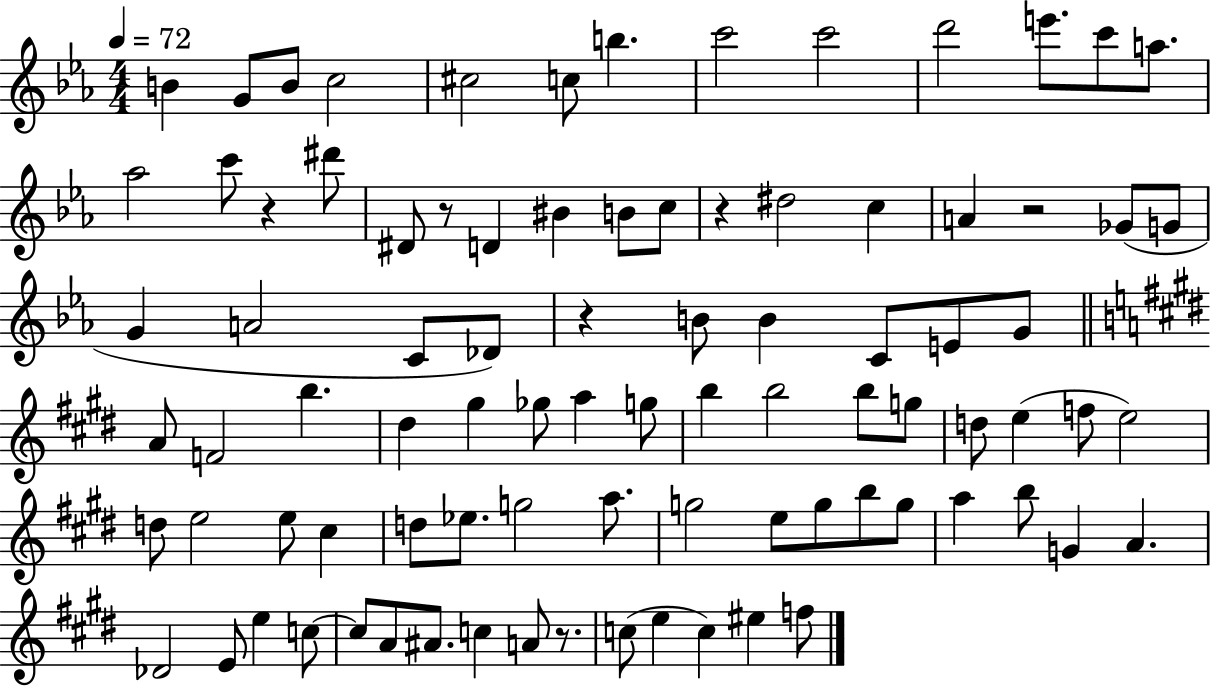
{
  \clef treble
  \numericTimeSignature
  \time 4/4
  \key ees \major
  \tempo 4 = 72
  b'4 g'8 b'8 c''2 | cis''2 c''8 b''4. | c'''2 c'''2 | d'''2 e'''8. c'''8 a''8. | \break aes''2 c'''8 r4 dis'''8 | dis'8 r8 d'4 bis'4 b'8 c''8 | r4 dis''2 c''4 | a'4 r2 ges'8( g'8 | \break g'4 a'2 c'8 des'8) | r4 b'8 b'4 c'8 e'8 g'8 | \bar "||" \break \key e \major a'8 f'2 b''4. | dis''4 gis''4 ges''8 a''4 g''8 | b''4 b''2 b''8 g''8 | d''8 e''4( f''8 e''2) | \break d''8 e''2 e''8 cis''4 | d''8 ees''8. g''2 a''8. | g''2 e''8 g''8 b''8 g''8 | a''4 b''8 g'4 a'4. | \break des'2 e'8 e''4 c''8~ | c''8 a'8 ais'8. c''4 a'8 r8. | c''8( e''4 c''4) eis''4 f''8 | \bar "|."
}